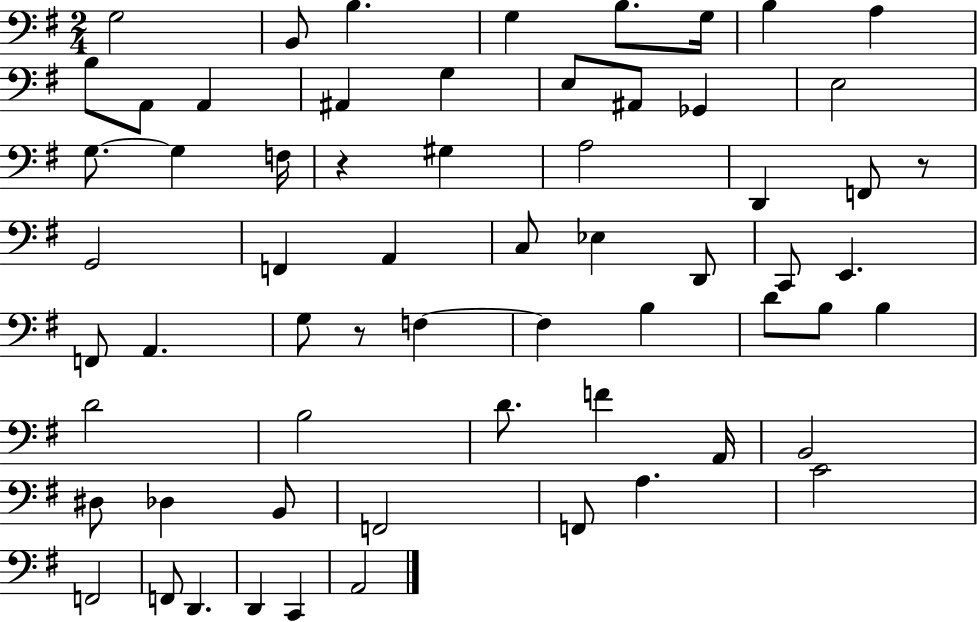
G3/h B2/e B3/q. G3/q B3/e. G3/s B3/q A3/q B3/e A2/e A2/q A#2/q G3/q E3/e A#2/e Gb2/q E3/h G3/e. G3/q F3/s R/q G#3/q A3/h D2/q F2/e R/e G2/h F2/q A2/q C3/e Eb3/q D2/e C2/e E2/q. F2/e A2/q. G3/e R/e F3/q F3/q B3/q D4/e B3/e B3/q D4/h B3/h D4/e. F4/q A2/s B2/h D#3/e Db3/q B2/e F2/h F2/e A3/q. C4/h F2/h F2/e D2/q. D2/q C2/q A2/h